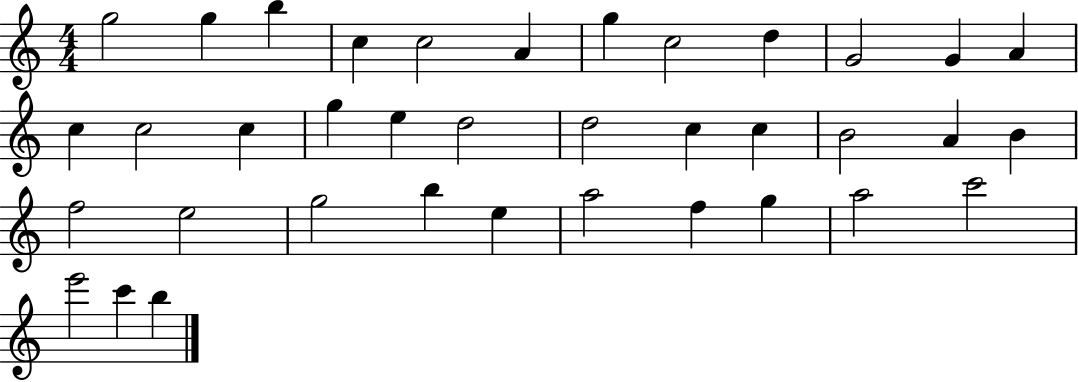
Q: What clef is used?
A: treble